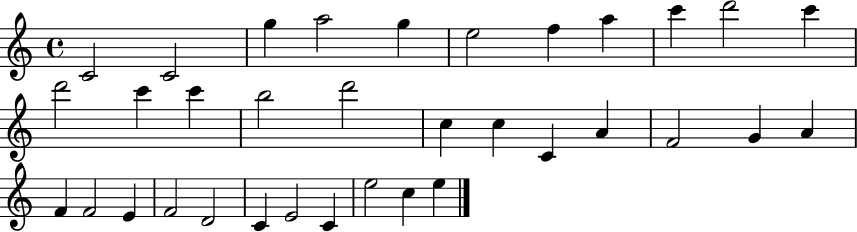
X:1
T:
M:C
L:1/8
K:C
C4 C4 | g2 a4 g2 | e4 f2 a2 | c'2 d'4 c'2 |
d'4 c'2 c'2 | b4 d'4 | c2 c2 C2 A2 | F4 G2 A2 |
F2 F4 E2 | F4 D4 | C2 E4 C2 | e4 c2 e2 |]